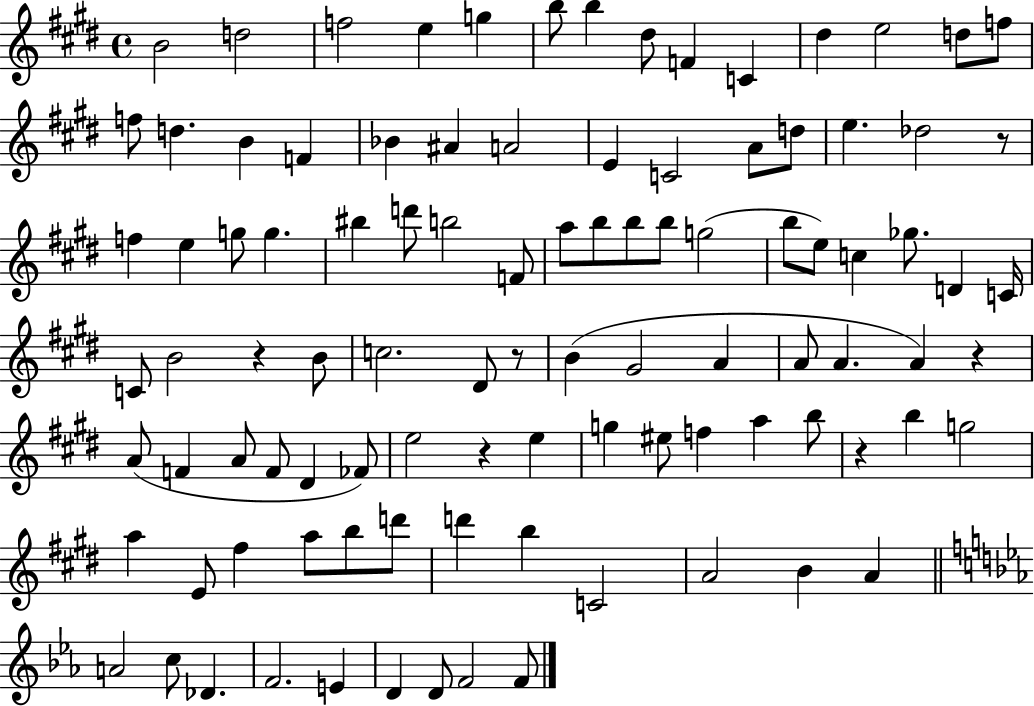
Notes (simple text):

B4/h D5/h F5/h E5/q G5/q B5/e B5/q D#5/e F4/q C4/q D#5/q E5/h D5/e F5/e F5/e D5/q. B4/q F4/q Bb4/q A#4/q A4/h E4/q C4/h A4/e D5/e E5/q. Db5/h R/e F5/q E5/q G5/e G5/q. B#5/q D6/e B5/h F4/e A5/e B5/e B5/e B5/e G5/h B5/e E5/e C5/q Gb5/e. D4/q C4/s C4/e B4/h R/q B4/e C5/h. D#4/e R/e B4/q G#4/h A4/q A4/e A4/q. A4/q R/q A4/e F4/q A4/e F4/e D#4/q Fb4/e E5/h R/q E5/q G5/q E#5/e F5/q A5/q B5/e R/q B5/q G5/h A5/q E4/e F#5/q A5/e B5/e D6/e D6/q B5/q C4/h A4/h B4/q A4/q A4/h C5/e Db4/q. F4/h. E4/q D4/q D4/e F4/h F4/e